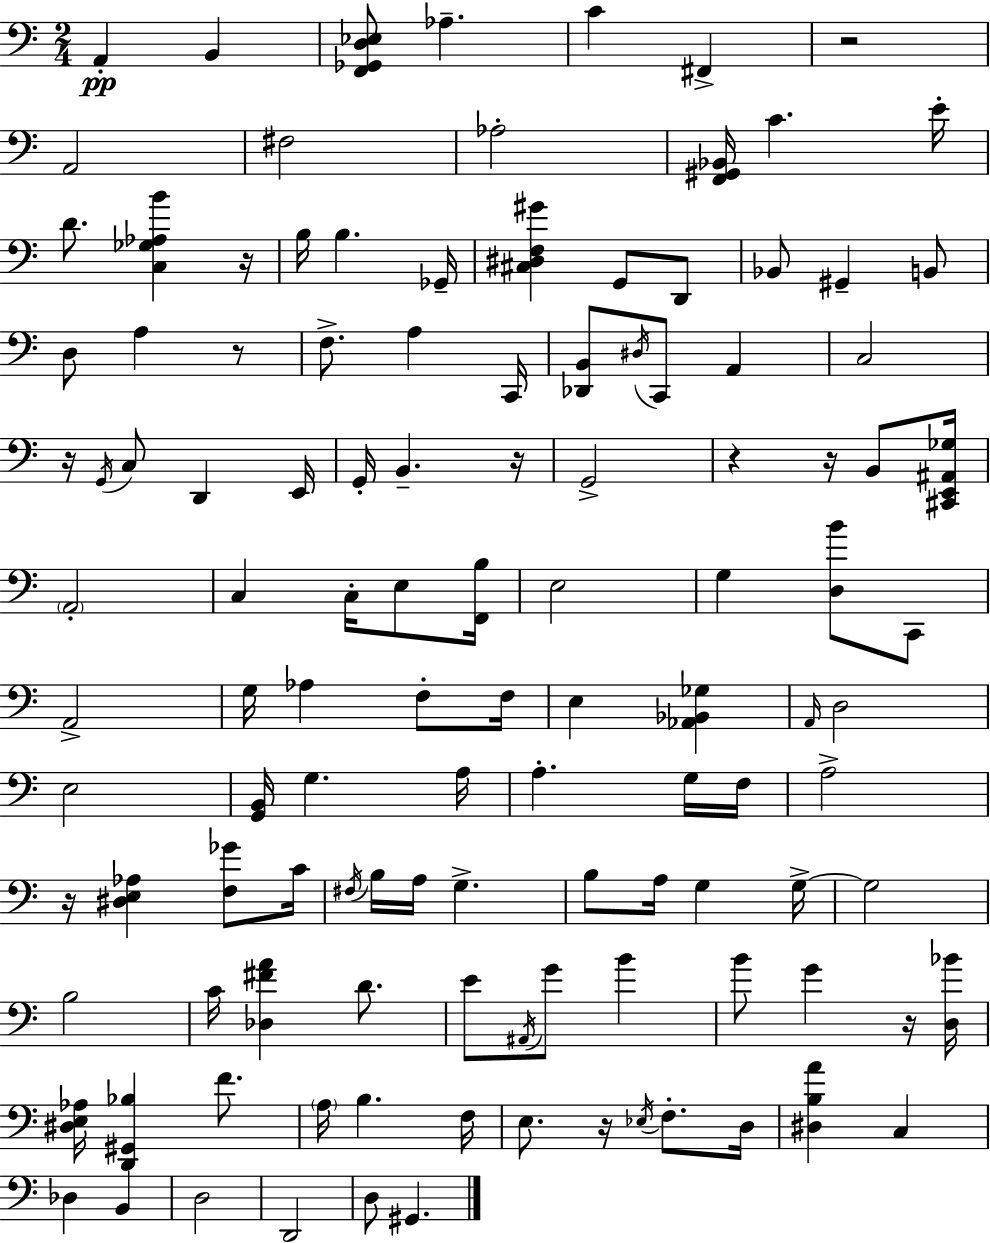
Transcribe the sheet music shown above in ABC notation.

X:1
T:
M:2/4
L:1/8
K:Am clef=bass
!pp!.A,,2 B,,2 | [F,,_G,,D,_E,] !tenuto!_A,3 | C2 !accent!^F,,2 | z4 |
A,,4 | ^F,4 | ._A,4 | [F,,^G,,_B,,]/2 C3 .E/2 |
D3/2 [C,_G,_A,B]2 z/2 | B,/2 B,3 !tenuto!_G,,/2 | [^C,^D,F,^G]2 =G,, =D,, | _B,, !tenuto!^G,,2 =B,, |
D, A,2 z | !accent!F,3/2 A,2 C,,/2 | [_D,,B,,] {/^D,/2} C,, A,,2 | C,4 |
z/2 {/G,,/2} C, D,,2 E,,/2 | .G,,/2 !tenuto!B,,3 z/2 | !accent!G,,4 | z2 z/2 B,, [^C,,E,,^A,,_G,]/2 |
.A,,4 | C,2 .C,/2 E, [F,,B,]/2 | E,4 | G,2 [D,B] C,, |
!accent!A,,4 | G,/2 _A,2 .F, F,/2 | E,2 [_A,,_B,,_G,]2 | {A,,/2} D,4 |
E,4 | [G,,B,,]/2 G,3 A,/2 | .A,3 G,/2 F,/2 | !accent!A,4 |
z/2 [^D,E,_A,]2 [F,_G] C/2 | {/^F,/2} B,/2 A,/2 !accent!G,3 | B, A,/2 G,2 !accent!G,/2- | G,4 |
B,4 | C/2 [_D,^FA]2 =D3/2 | E {/^A,,/2} G B2 | B G2 z/2 [D,_B]/2 |
[^D,E,_A,]/2 [=D,,^G,,_B,]2 F3/2 | A,/2 B,3 F,/2 | E,3/2 z/2 {/_E,/2} .F,3/2 D,/2 | [^D,B,A]2 C,2 |
_D,2 B,,2 | D,4 | D,,4 | D, ^G,,3 |]